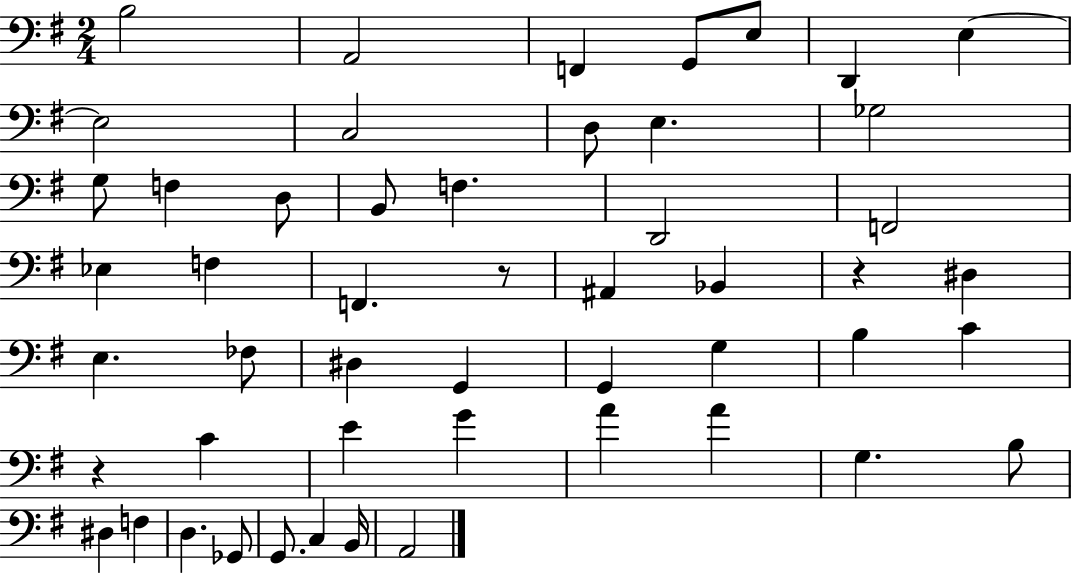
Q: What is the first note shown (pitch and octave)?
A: B3